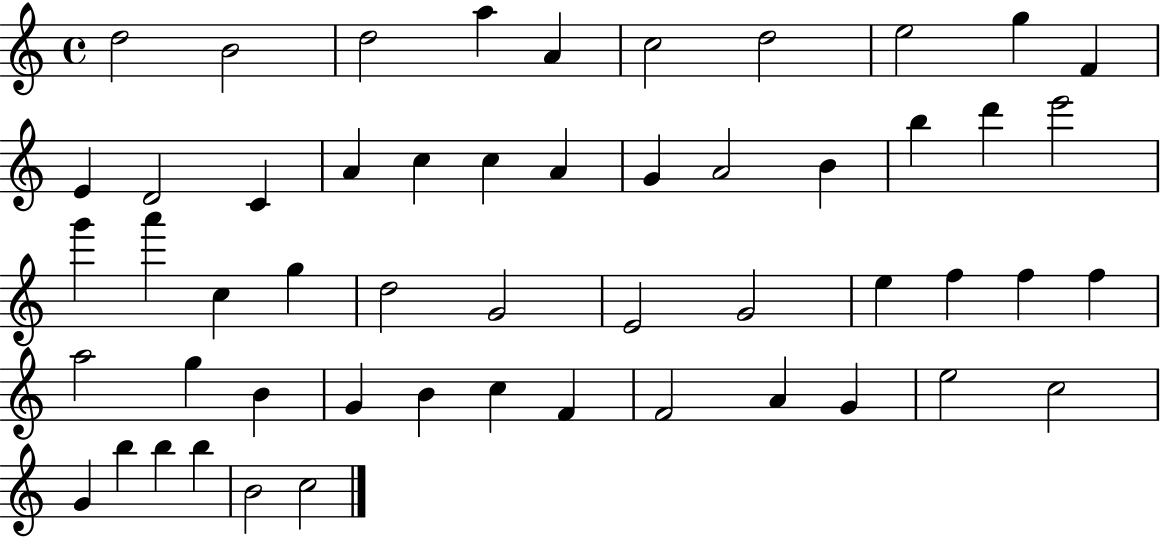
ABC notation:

X:1
T:
M:C
L:1/8
K:C
d4 B4 | d4 a2 A2 | c4 d4 | e4 g2 F2 |
E2 D4 C2 | A2 c2 c2 A2 | G2 A4 B2 | b2 d'2 e'4 |
g'2 a'2 c2 g2 | d4 G4 | E4 G4 | e2 f2 f2 f2 |
a4 g2 B2 | G2 B2 c2 F2 | F4 A2 G2 | e4 c4 |
G2 b2 b2 b2 | B4 c4 |]